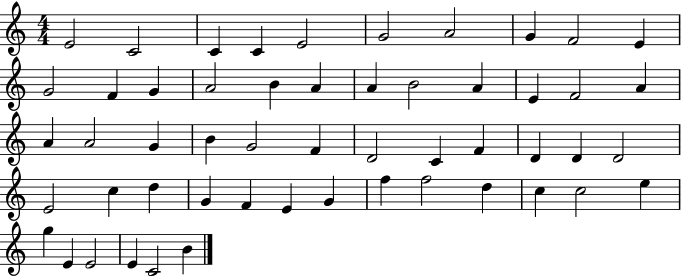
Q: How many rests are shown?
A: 0